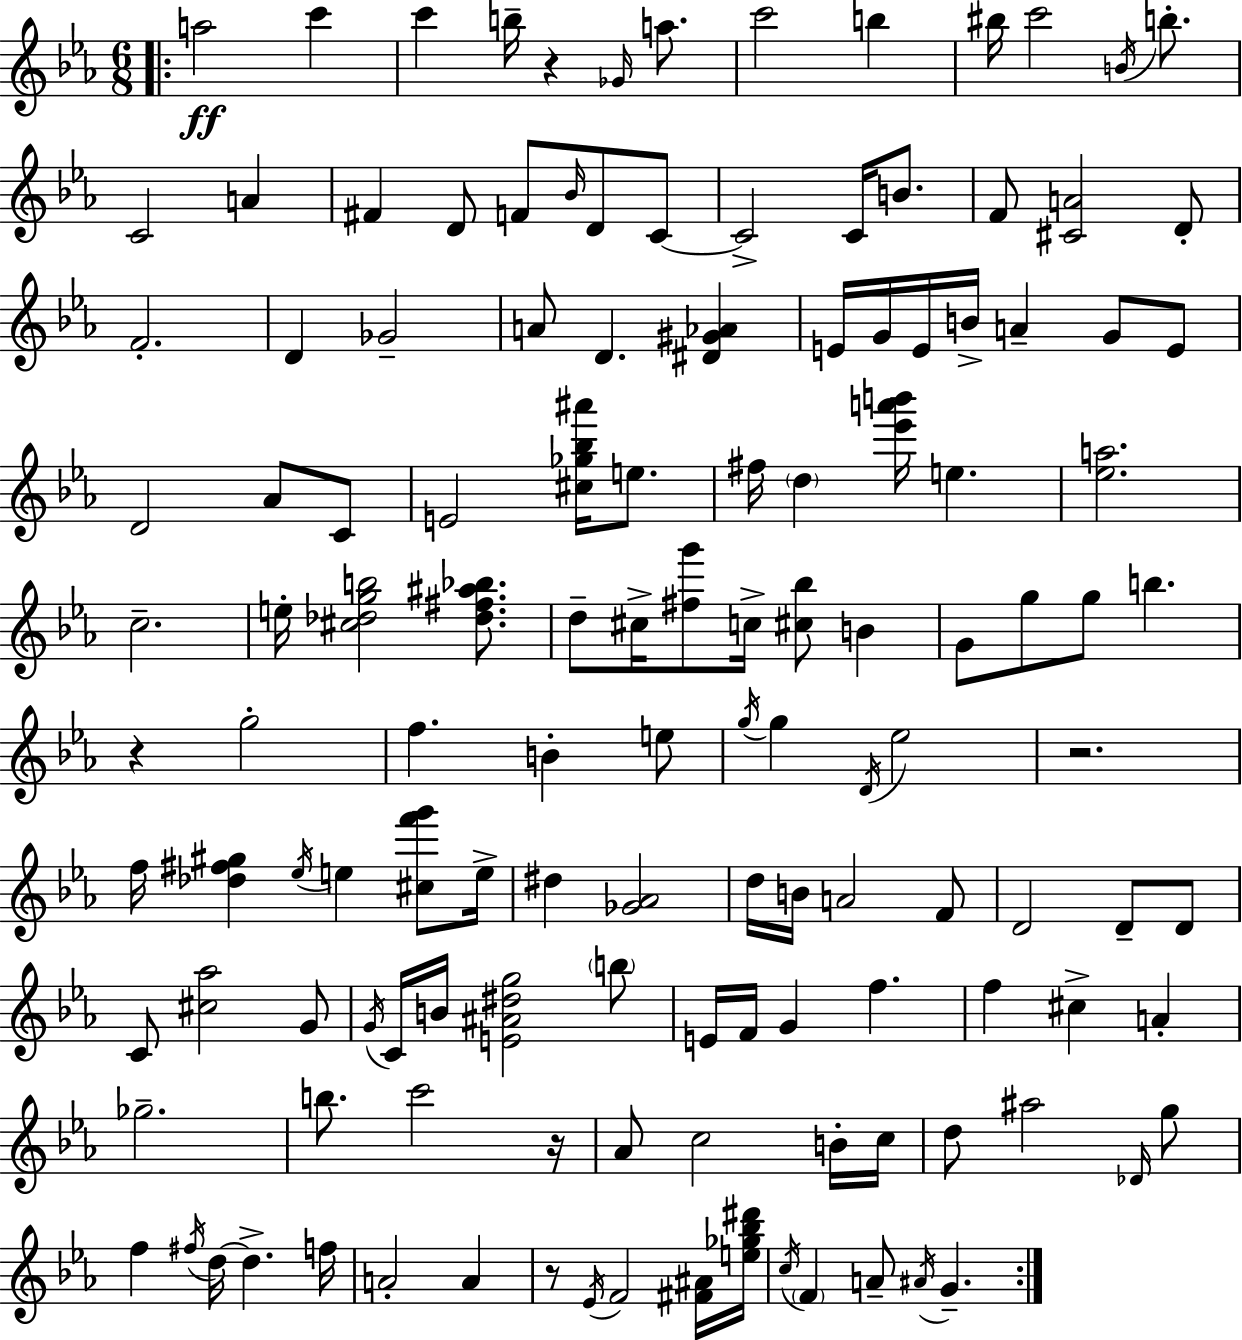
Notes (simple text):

A5/h C6/q C6/q B5/s R/q {Gb4/s} A5/e. C6/h B5/q B#5/s C6/h {B4/s} B5/e. C4/h A4/q F#4/q D4/e F4/e {Bb4/s} D4/e C4/e C4/h C4/s B4/e. F4/e [C#4,A4]/h D4/e F4/h. D4/q Gb4/h A4/e D4/q. [D#4,G#4,Ab4]/q E4/s G4/s E4/s B4/s A4/q G4/e E4/e D4/h Ab4/e C4/e E4/h [C#5,Gb5,Bb5,A#6]/s E5/e. F#5/s D5/q [Eb6,A6,B6]/s E5/q. [Eb5,A5]/h. C5/h. E5/s [C#5,Db5,G5,B5]/h [Db5,F#5,A#5,Bb5]/e. D5/e C#5/s [F#5,G6]/e C5/s [C#5,Bb5]/e B4/q G4/e G5/e G5/e B5/q. R/q G5/h F5/q. B4/q E5/e {G5/s} G5/q {D4/s} Eb5/h R/h. F5/s [Db5,F#5,G#5]/q {Eb5/s} E5/q [C#5,F6,G6]/e E5/s D#5/q [Gb4,Ab4]/h D5/s B4/s A4/h F4/e D4/h D4/e D4/e C4/e [C#5,Ab5]/h G4/e {G4/s} C4/s B4/s [E4,A#4,D#5,G5]/h B5/e E4/s F4/s G4/q F5/q. F5/q C#5/q A4/q Gb5/h. B5/e. C6/h R/s Ab4/e C5/h B4/s C5/s D5/e A#5/h {Db4/s} G5/e F5/q {F#5/s} D5/s D5/q. F5/s A4/h A4/q R/e {Eb4/s} F4/h [F#4,A#4]/s [E5,Gb5,Bb5,D#6]/s {C5/s} F4/q A4/e {A#4/s} G4/q.